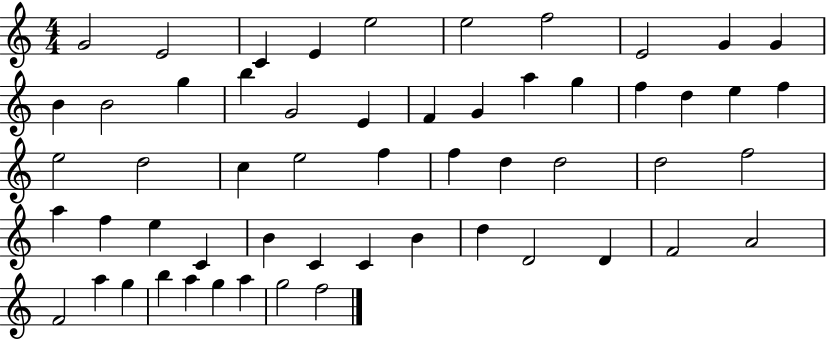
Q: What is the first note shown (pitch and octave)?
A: G4